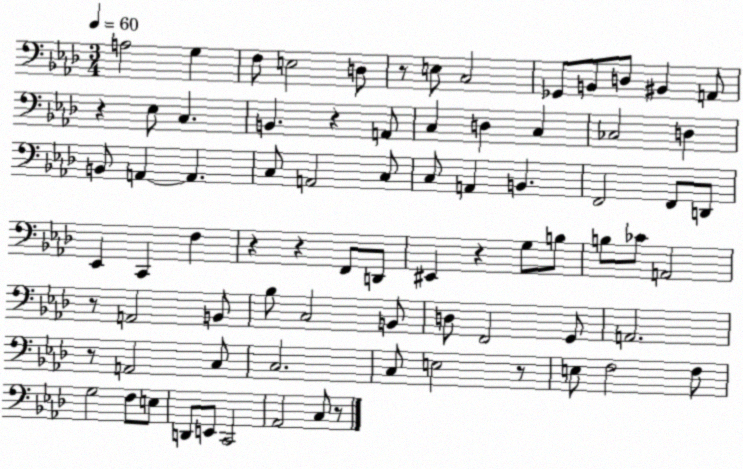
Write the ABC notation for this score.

X:1
T:
M:3/4
L:1/8
Q:1/4=60
K:Ab clef=bass
=A,4 G,2 | F, =E,4 =D, | z =E, C,4 | _G,, =B,, =D, ^B,,2 =A,, |
z2 E, C,3 | =B,,3 z2 =A,, | C,2 =D,2 C,2 | _C,4 =D,2 |
=B,, =A,,2- =A,,3 | C, =A,,4 C, | C, =A,,2 =B,,3 | F,,4 F,, =D,, |
E,,2 C,,2 F,2 | z2 z2 F,, =D,, | ^E,,2 z2 G, =B, | =B, _C =A,,4 |
z =A,,4 =B,, | B, C,4 =B,, | =D, F,,4 G,, | =A,,6 |
z =A,,4 C, | C,6 | C, =E,4 z | =E, F,4 F, |
G,4 F, =E, | =D,, =E,, C,,4 | A,,4 C, z |]